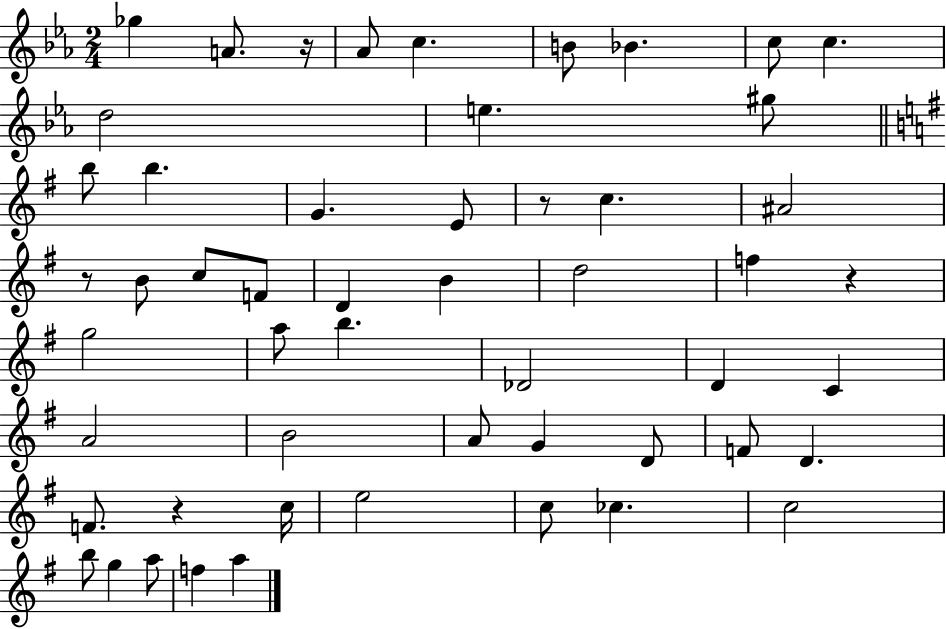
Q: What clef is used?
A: treble